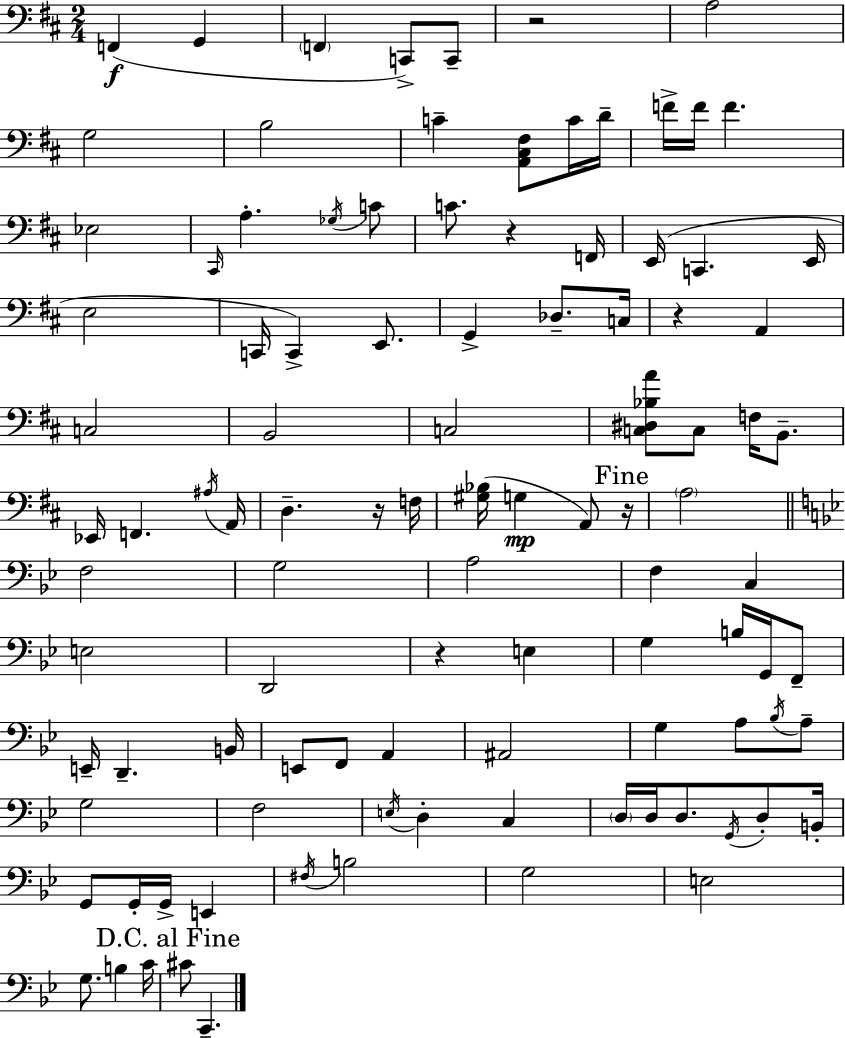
X:1
T:
M:2/4
L:1/8
K:D clef=bass
(!f!=F,,2 G,,2 | =F,,2 !accent!=C,,) !tenuto!=C,, | z4 | A,4 |
G,4 | B,4 | !tenuto!=C2 [A,,^C,F,] =C/2 !tenuto!D/2 | !accent!=F/2 =F/2 =F3 |
_E,4 | {C,,/2} .A,3 {/_G,/2} =C | =C3/2 z2 =F,,/2 | (E,,/2 =C,,3 E,,/2 |
E,4 | =C,,/2 !accent!=C,,2) E,,3/2 | !accent!G,,2 !tenuto!_D,3/2 =C,/2 | z2 A,,2 |
=C,4 | B,,4 | =C,4 | [=C,^D,_B,A] =C, =F,/2 !tenuto!=B,,3/2 |
_E,,/2 =F,,3 {/^A,/2} =A,,/2 | !tenuto!D,3 z/2 =F,/2 | ([^G,_B,]/2 !mp!=G,2 A,,) z/2 "^Fine"| A,4 ||
K:Bb clef=bass
F,4 | G,4 | A,4 | F,2 C,2 |
=E,4 | D,,4 | z2 =E,2 | G,2 =B,/2 G,,/2 !tenuto!F,, |
!tenuto!=E,,/2 !tenuto!D,,3 =B,,/2 | =E,, F,, A,,2 | ^A,,4 | G,2 A, {/B,/2} !tenuto!A, |
G,4 | F,4 | {/=E,/2} .D,2 C,2 | D,/2 D,/2 D,3/2 {/G,,/2} .D, .=B,,/2 |
G,, .G,,/2 !accent!G,,/2 =E,,2 | {/^F,/2} =B,4 | G,4 | =E,4 |
G,3/2 =B,2 C/2 | ^C !tenuto!=C,,3 "^D.C. al Fine"|]